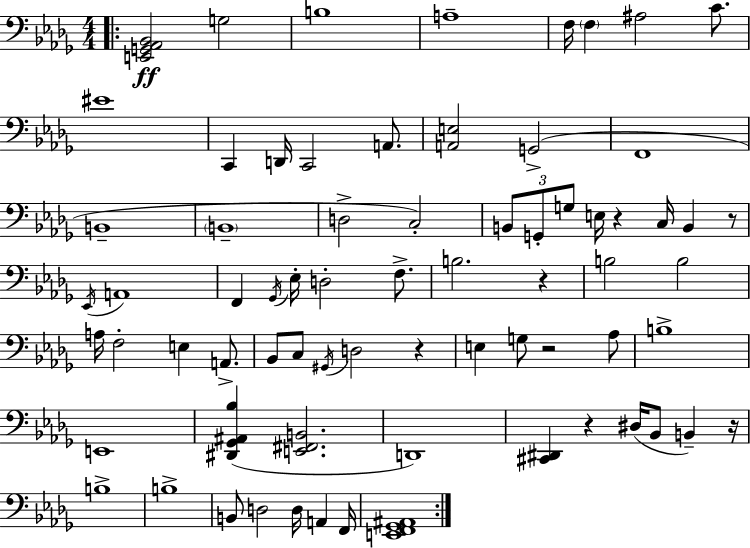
[E2,G2,Ab2,Bb2]/h G3/h B3/w A3/w F3/s F3/q A#3/h C4/e. E#4/w C2/q D2/s C2/h A2/e. [A2,E3]/h G2/h F2/w B2/w B2/w D3/h C3/h 3(B2/e G2/e G3/e) E3/s R/q C3/s B2/q R/e {Eb2/s} A2/w F2/q {Gb2/s} Eb3/s D3/h F3/e. B3/h. R/q B3/h B3/h A3/s F3/h E3/q A2/e. Bb2/e C3/e {G#2/s} D3/h R/q E3/q G3/e R/h Ab3/e B3/w E2/w [D#2,Gb2,A#2,Bb3]/q [E2,F#2,B2]/h. D2/w [C#2,D#2]/q R/q D#3/s Bb2/e B2/q R/s B3/w B3/w B2/e D3/h D3/s A2/q F2/s [E2,F2,Gb2,A#2]/w